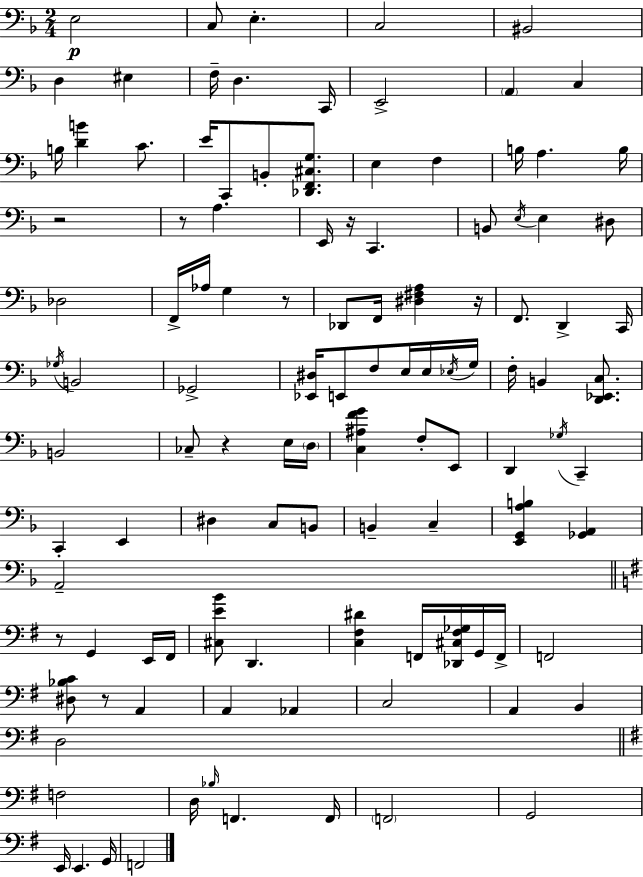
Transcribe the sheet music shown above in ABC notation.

X:1
T:
M:2/4
L:1/8
K:Dm clef=bass
!p!E,4 | C, .E,3 | C,4 | ^B,,4 |
D,2 ^E,2 | !tenuto!F,/2 D,3 C,,/2 | !accent!E,,4 | A,,2 C,2 |
=B,/2 [D=B]2 C3/2 | E/2 C,, .=B,, [_D,,F,,^C,G,]3/2 | E,2 F,2 | =B,/2 A,3 =B,/2 |
z4 | z A,3 | E,,/2 z/2 C,,3 | =B,, {/E,/2} E,2 ^D, |
_D,4 | !accent!F,,/2 _A,/2 G,2 z | _D,, F,,/2 [^D,^F,A,]2 z/2 | F,,3/2 !accent!D,,2 C,,/2 |
{/_G,/2} =B,,4 | !accent!_G,,4 | [_E,,^D,]/2 =E,, F, =E,/2 =E,/2 {/_E,/2} G,/2 | .F,/2 =B,,2 [D,,_E,,C,]3/2 |
=B,,4 | !tenuto!_C, z2 E,/2 D,/2 | [C,^A,FG]2 .F, E,, | D,,2 {/_G,/2} !tenuto!C,,2 |
.C,,2 E,,2 | ^D,2 C, =B,, | !tenuto!=B,,2 !tenuto!C,2 | [E,,G,,A,=B,]2 [_G,,A,,]2 |
!tenuto!A,,4 ||
K:G clef=bass
z G,,2 E,,/2 F,,/2 | [^C,EB] D,,3 | [C,F,^D]2 =F,,/2 [_D,,^C,^F,_G,]/2 =G,,/2 !accent!=F,,/2 | =F,,4 |
[^D,_B,C] z A,,2 | A,,2 _A,,2 | C,4 | A,,2 B,,2 |
D,4 ||
K:Em clef=bass
=F,4 | D,/2 {_B,/2} =F,,3 =F,,/2 | =F,,4 | G,,4 |
E,,/2 E,,3 G,,/2 | =F,,4 |]